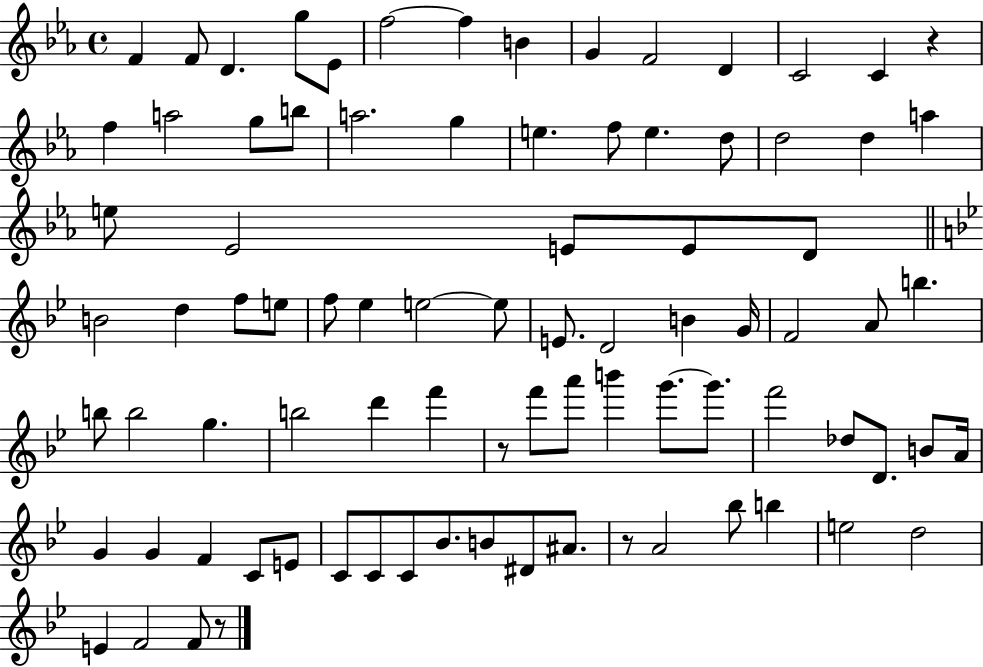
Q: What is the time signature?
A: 4/4